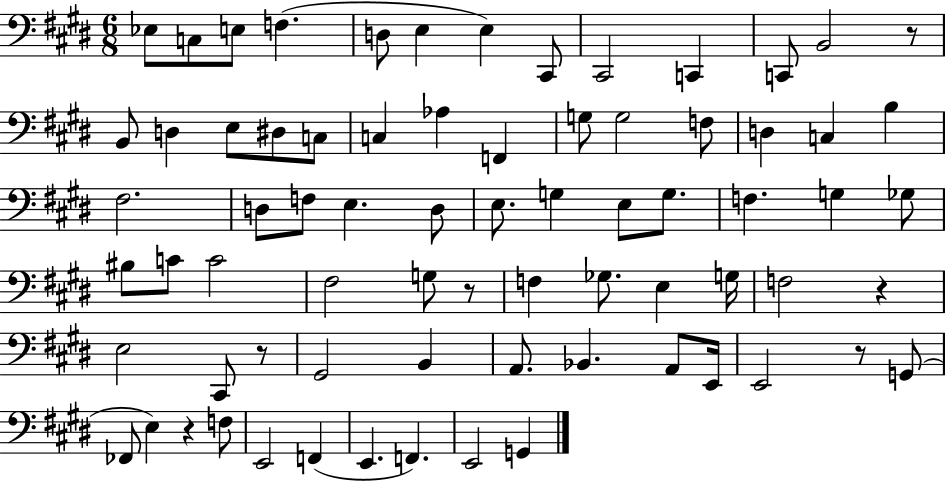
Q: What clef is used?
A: bass